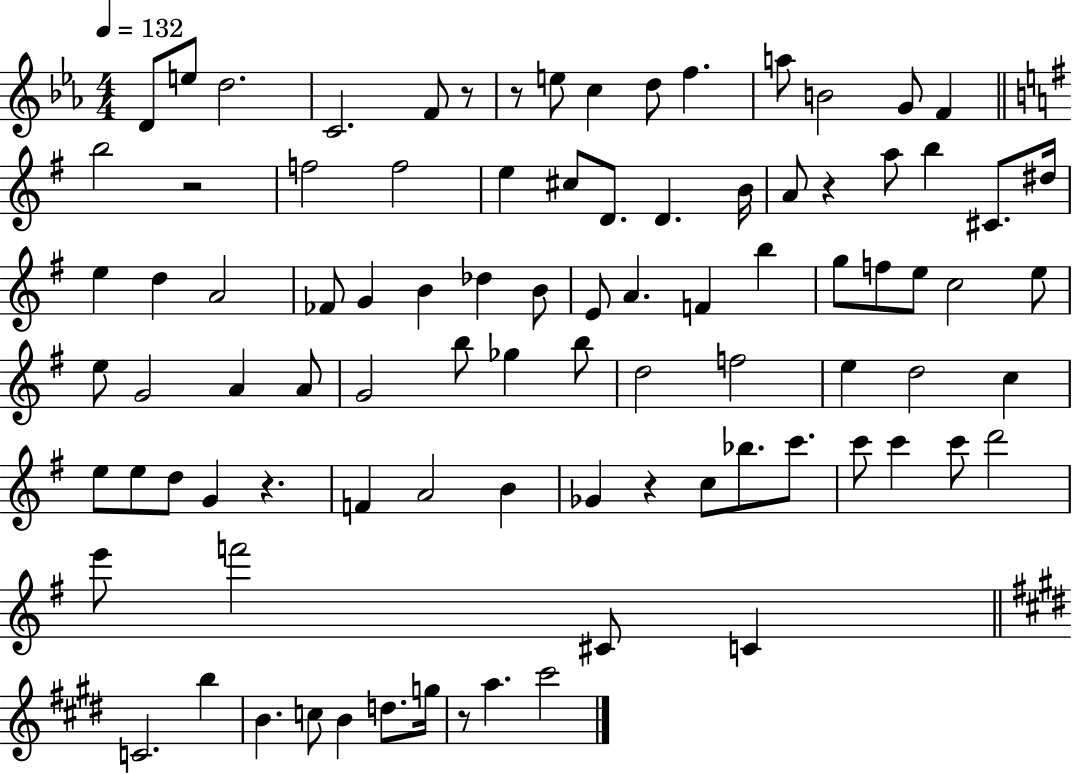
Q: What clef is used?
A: treble